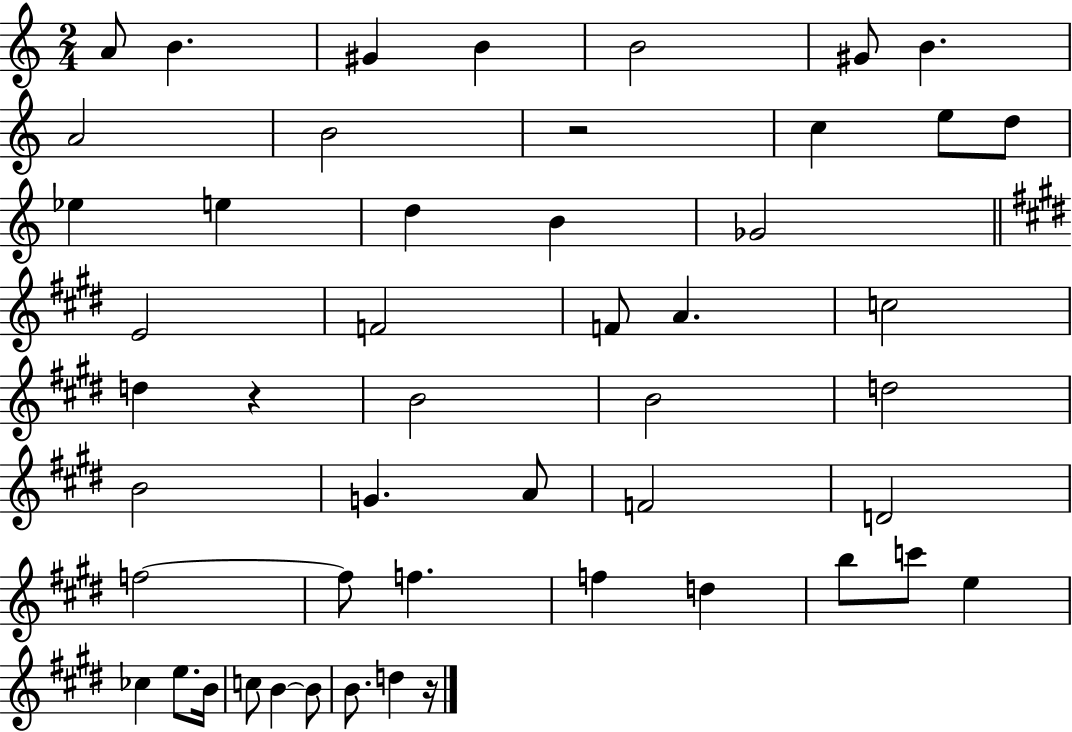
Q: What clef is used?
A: treble